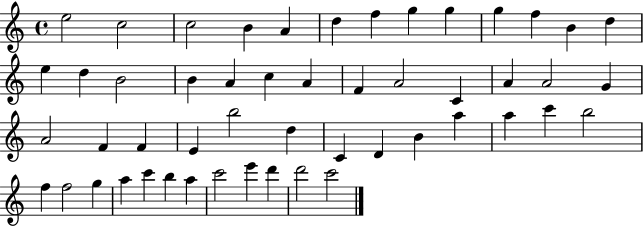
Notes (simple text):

E5/h C5/h C5/h B4/q A4/q D5/q F5/q G5/q G5/q G5/q F5/q B4/q D5/q E5/q D5/q B4/h B4/q A4/q C5/q A4/q F4/q A4/h C4/q A4/q A4/h G4/q A4/h F4/q F4/q E4/q B5/h D5/q C4/q D4/q B4/q A5/q A5/q C6/q B5/h F5/q F5/h G5/q A5/q C6/q B5/q A5/q C6/h E6/q D6/q D6/h C6/h